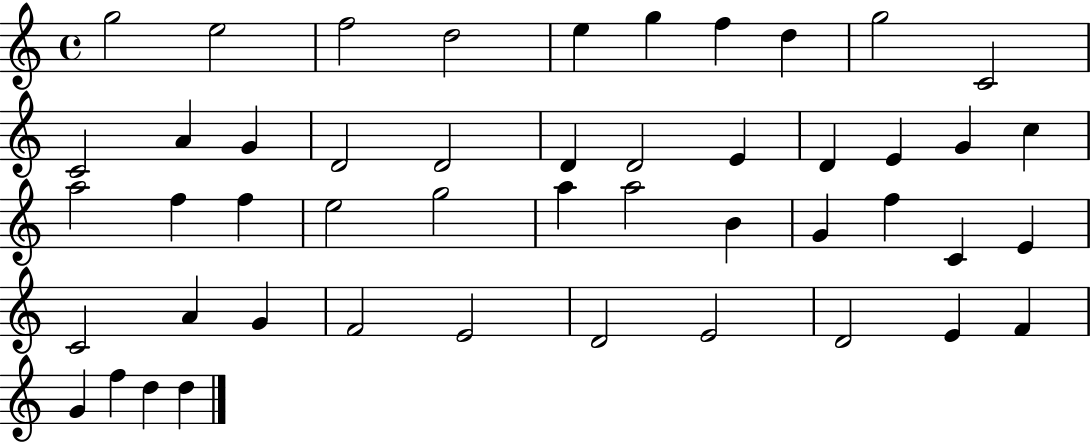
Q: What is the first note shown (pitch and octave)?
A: G5